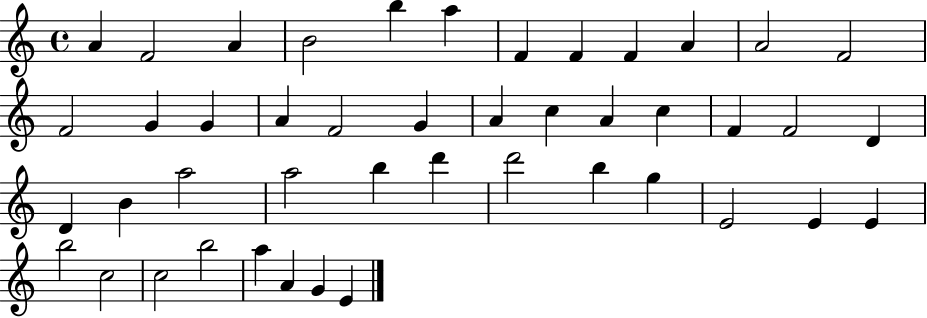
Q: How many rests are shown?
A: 0